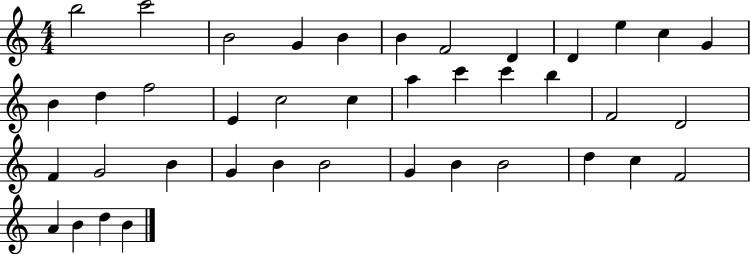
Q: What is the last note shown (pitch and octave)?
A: B4